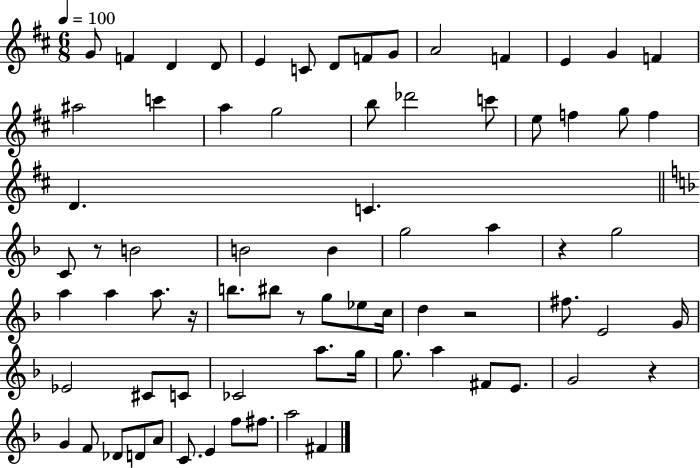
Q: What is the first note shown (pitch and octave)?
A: G4